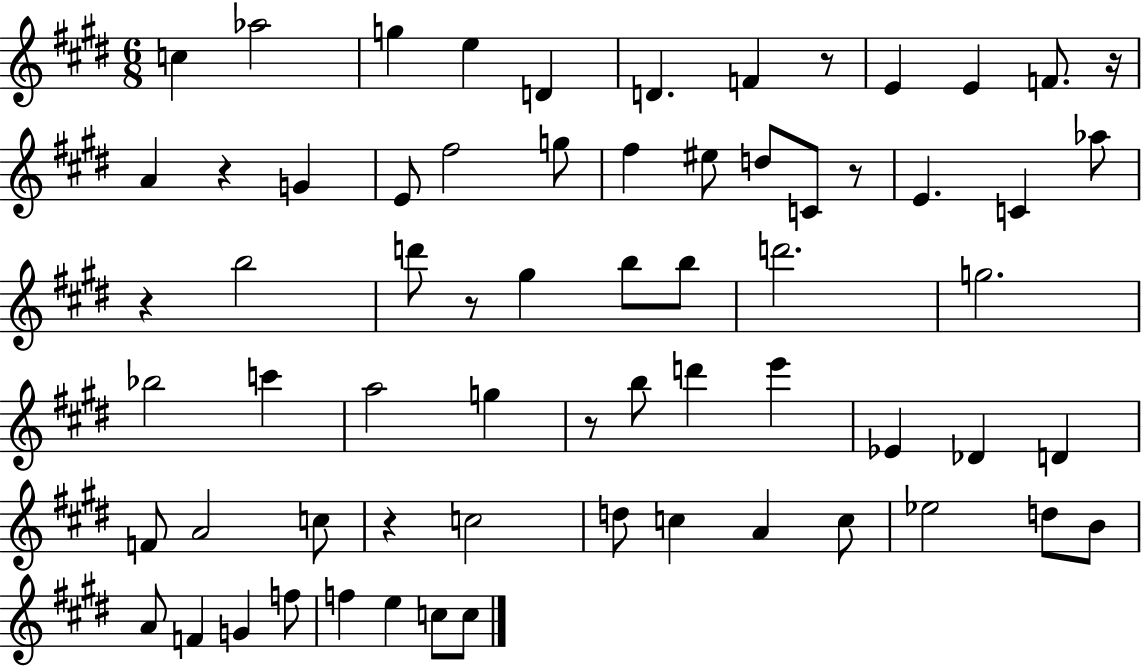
C5/q Ab5/h G5/q E5/q D4/q D4/q. F4/q R/e E4/q E4/q F4/e. R/s A4/q R/q G4/q E4/e F#5/h G5/e F#5/q E#5/e D5/e C4/e R/e E4/q. C4/q Ab5/e R/q B5/h D6/e R/e G#5/q B5/e B5/e D6/h. G5/h. Bb5/h C6/q A5/h G5/q R/e B5/e D6/q E6/q Eb4/q Db4/q D4/q F4/e A4/h C5/e R/q C5/h D5/e C5/q A4/q C5/e Eb5/h D5/e B4/e A4/e F4/q G4/q F5/e F5/q E5/q C5/e C5/e